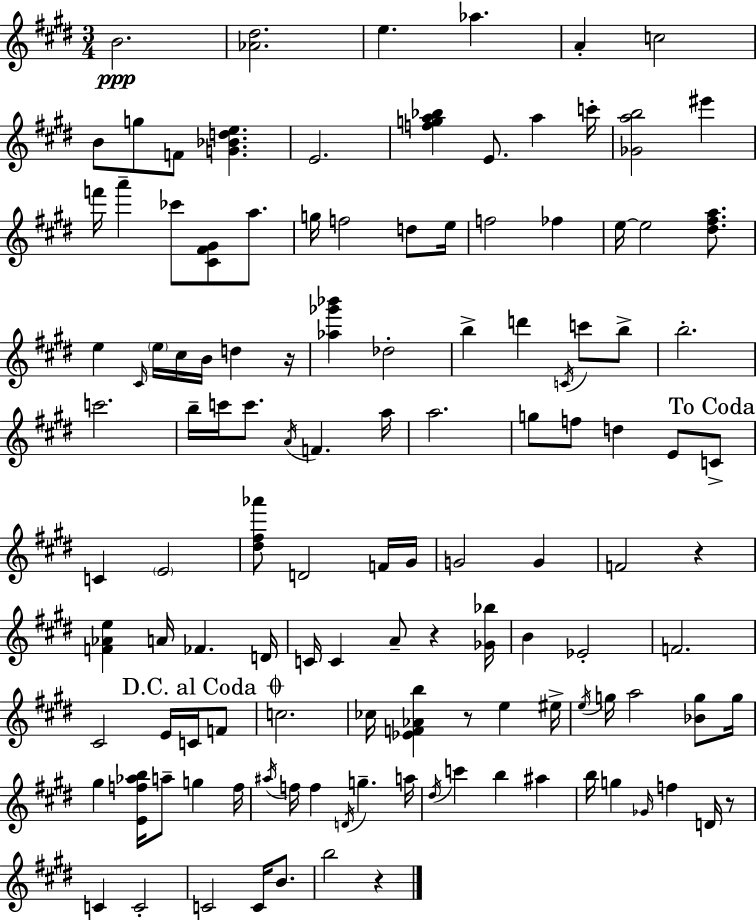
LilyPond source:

{
  \clef treble
  \numericTimeSignature
  \time 3/4
  \key e \major
  b'2.\ppp | <aes' dis''>2. | e''4. aes''4. | a'4-. c''2 | \break b'8 g''8 f'8 <g' bes' d'' e''>4. | e'2. | <f'' g'' a'' bes''>4 e'8. a''4 c'''16-. | <ges' a'' b''>2 eis'''4 | \break f'''16 a'''4-- ces'''8 <cis' fis' gis'>8 a''8. | g''16 f''2 d''8 e''16 | f''2 fes''4 | e''16~ e''2 <dis'' fis'' a''>8. | \break e''4 \grace { cis'16 } \parenthesize e''16 cis''16 b'16 d''4 r16 | <aes'' ges''' bes'''>4 des''2-. | b''4-> d'''4 \acciaccatura { c'16 } c'''8 b''8-> | b''2.-. | \break c'''2. | b''16-- c'''16 c'''8. \acciaccatura { a'16 } f'4. a''16 | a''2. | g''8 f''8 d''4 e'8 c'8-> | \break \once \override Score.RehearsalMark.break-visibility = #begin-of-line-invisible \once \override Score.RehearsalMark.self-alignment-X = #RIGHT \mark "To Coda" c'4 \parenthesize e'2 | <dis'' fis'' aes'''>8 d'2 f'16 gis'16 | g'2 g'4 | f'2 r4 | \break <f' aes' e''>4 a'16 fes'4. d'16 | c'16 c'4 a'8-- r4 <ges' bes''>16 | b'4 ees'2-. | f'2. | \break cis'2 e'16 c'16 f'8 | \once \override Score.RehearsalMark.break-visibility = #begin-of-line-invisible \once \override Score.RehearsalMark.self-alignment-X = #RIGHT \mark "D.C. al Coda" <>^\markup { \musicglyph "scripts.coda" } c''2. | ces''16 <ees' f' aes' b''>4 r8 e''4 eis''16-> | \acciaccatura { e''16 } g''16 a''2 <bes' g''>8 g''16 | \break gis''4 <e' f'' aes'' b''>16 a''8-- g''4 f''16 | \acciaccatura { ais''16 } f''16 f''4 \acciaccatura { d'16 } g''4.-- a''16 | \acciaccatura { dis''16 } c'''4 b''4 ais''4 | b''16 g''4 \grace { ges'16 } f''4 d'16 r8 | \break c'4 c'2-. | c'2 c'16 b'8. | b''2 r4 | \bar "|."
}